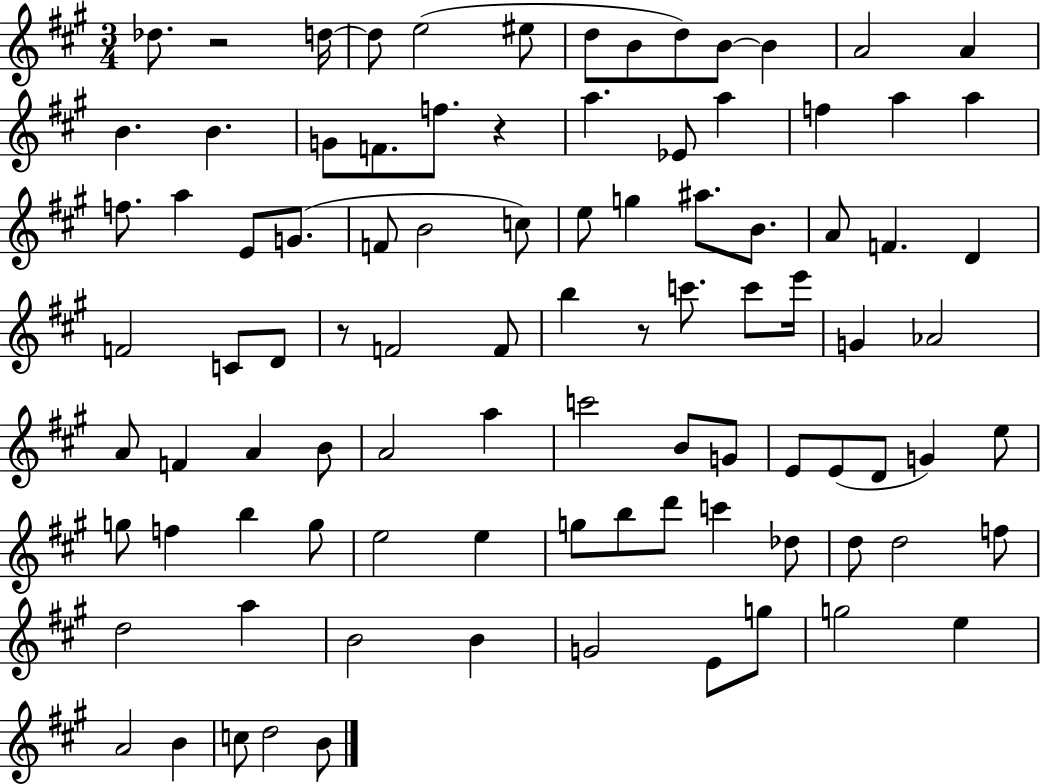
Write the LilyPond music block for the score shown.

{
  \clef treble
  \numericTimeSignature
  \time 3/4
  \key a \major
  des''8. r2 d''16~ | d''8 e''2( eis''8 | d''8 b'8 d''8) b'8~ b'4 | a'2 a'4 | \break b'4. b'4. | g'8 f'8. f''8. r4 | a''4. ees'8 a''4 | f''4 a''4 a''4 | \break f''8. a''4 e'8 g'8.( | f'8 b'2 c''8) | e''8 g''4 ais''8. b'8. | a'8 f'4. d'4 | \break f'2 c'8 d'8 | r8 f'2 f'8 | b''4 r8 c'''8. c'''8 e'''16 | g'4 aes'2 | \break a'8 f'4 a'4 b'8 | a'2 a''4 | c'''2 b'8 g'8 | e'8 e'8( d'8 g'4) e''8 | \break g''8 f''4 b''4 g''8 | e''2 e''4 | g''8 b''8 d'''8 c'''4 des''8 | d''8 d''2 f''8 | \break d''2 a''4 | b'2 b'4 | g'2 e'8 g''8 | g''2 e''4 | \break a'2 b'4 | c''8 d''2 b'8 | \bar "|."
}